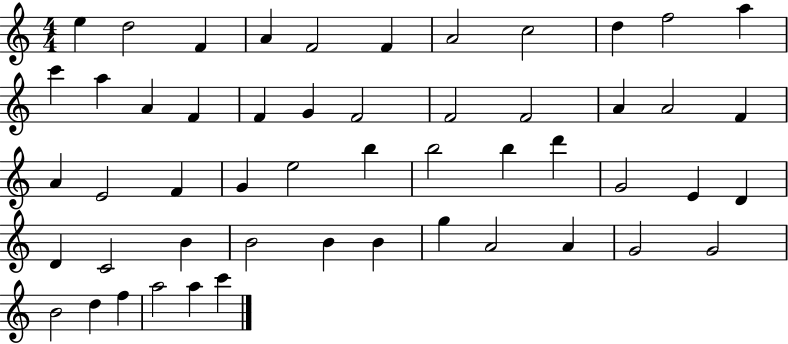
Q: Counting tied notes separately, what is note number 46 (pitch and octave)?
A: G4